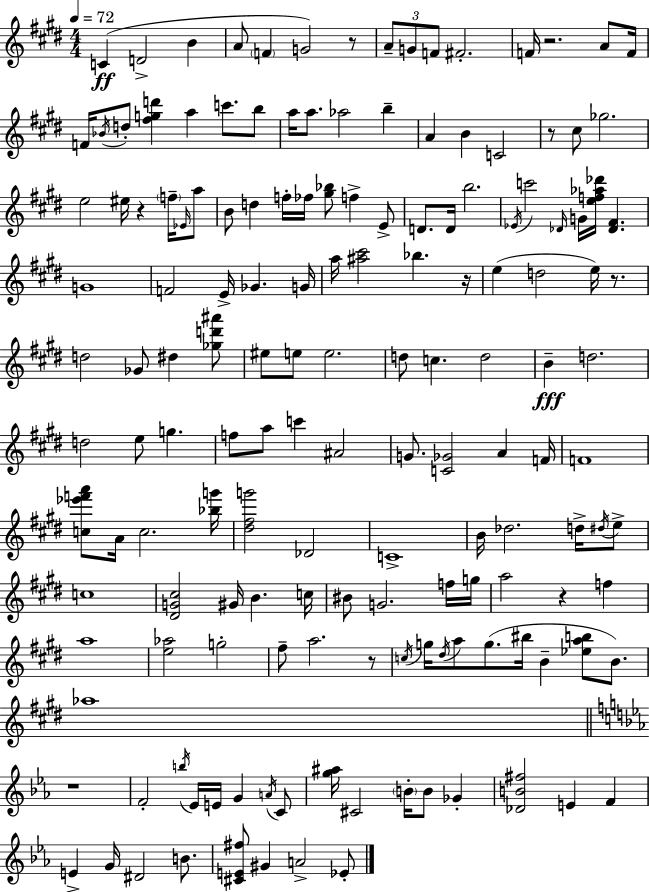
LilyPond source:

{
  \clef treble
  \numericTimeSignature
  \time 4/4
  \key e \major
  \tempo 4 = 72
  c'4(\ff d'2-> b'4 | a'8 \parenthesize f'4 g'2) r8 | \tuplet 3/2 { a'8-- g'8 f'8 } fis'2.-. | f'16 r2. a'8 f'16 | \break f'16 \acciaccatura { bes'16 } d''8-. <fis'' g'' d'''>4 a''4 c'''8. b''8 | a''16 a''8. aes''2 b''4-- | a'4 b'4 c'2 | r8 cis''8 ges''2. | \break e''2 eis''16 r4 \parenthesize f''16-- \grace { ees'16 } a''8 | b'8 d''4 f''16-. fes''16 <gis'' bes''>8 f''4-> e'8-> | d'8. d'16 b''2. | \acciaccatura { ees'16 } c'''2 \grace { des'16 } g'16 <e'' f'' aes'' des'''>16 <des' fis'>4. | \break g'1 | f'2 e'16-> ges'4. g'16 | a''16 <ais'' cis'''>2 bes''4. r16 | e''4( d''2 e''16) r8. | \break d''2 ges'8 dis''4 <ges'' d''' ais'''>8 | eis''8 e''8 e''2. | d''8 c''4. d''2 | b'4--\fff d''2. | \break d''2 e''8 g''4. | f''8 a''8 c'''4 ais'2 | g'8. <c' ges'>2 a'4 f'16 | f'1 | \break <c'' ees''' f''' a'''>8 a'16 c''2. <bes'' g'''>16 | <dis'' fis'' g'''>2 des'2 | c'1-> | b'16 des''2. d''16-> \acciaccatura { dis''16 } e''8-> | \break c''1 | <dis' g' cis''>2 gis'16 b'4. c''16 | bis'8 g'2. f''16 g''16 | a''2 r4 f''4 | \break a''1 | <e'' aes''>2 g''2-. | fis''8-- a''2. r8 | \acciaccatura { c''16 } g''16 \acciaccatura { dis''16 } a''8 g''8.( bis''16 b'4-- <ees'' a'' b''>8 b'8.) | \break aes''1 | \bar "||" \break \key ees \major r1 | f'2-. \acciaccatura { b''16 } ees'16 e'16 g'4 \acciaccatura { a'16 } c'8 | <g'' ais''>16 cis'2 \parenthesize b'16-. b'8 ges'4-. | <des' b' fis''>2 e'4 f'4 | \break e'4-> g'16 dis'2 b'8. | <cis' e' fis''>8 gis'4 a'2-> ees'8-. | \bar "|."
}